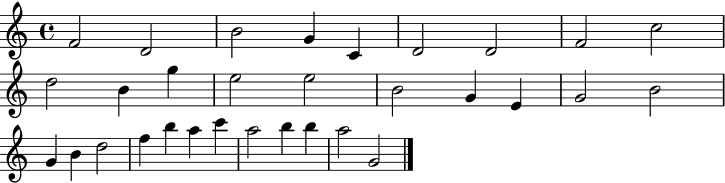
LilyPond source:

{
  \clef treble
  \time 4/4
  \defaultTimeSignature
  \key c \major
  f'2 d'2 | b'2 g'4 c'4 | d'2 d'2 | f'2 c''2 | \break d''2 b'4 g''4 | e''2 e''2 | b'2 g'4 e'4 | g'2 b'2 | \break g'4 b'4 d''2 | f''4 b''4 a''4 c'''4 | a''2 b''4 b''4 | a''2 g'2 | \break \bar "|."
}